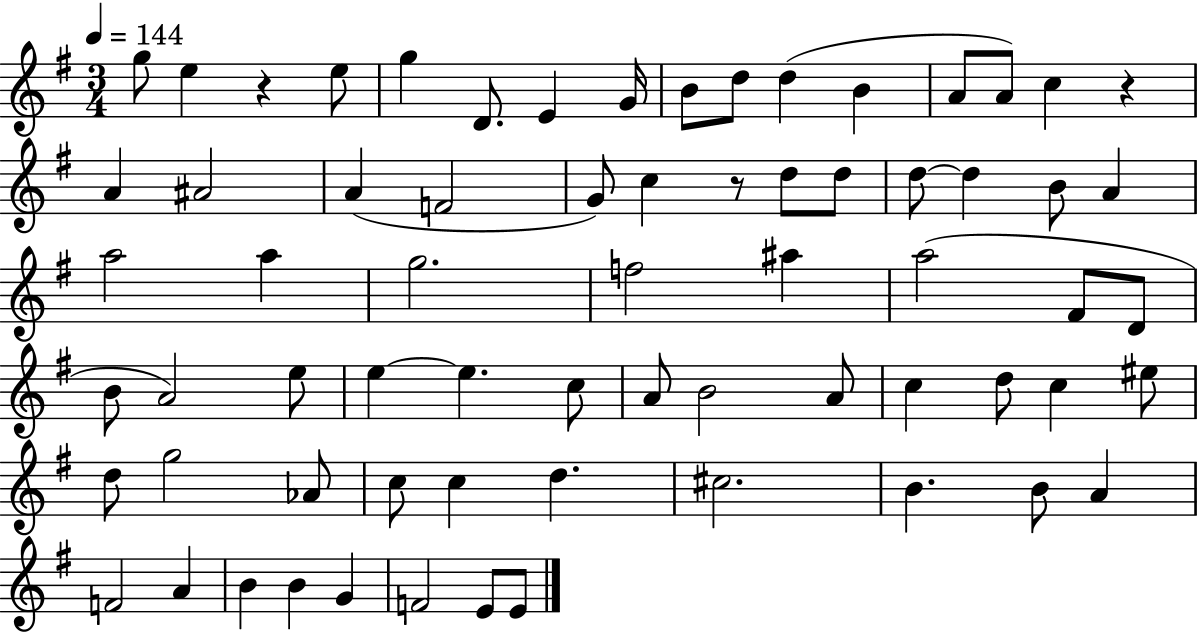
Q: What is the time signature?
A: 3/4